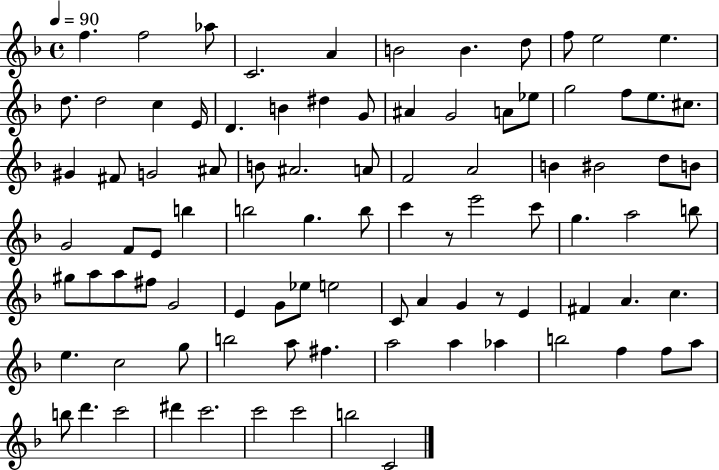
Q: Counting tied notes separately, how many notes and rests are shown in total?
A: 93